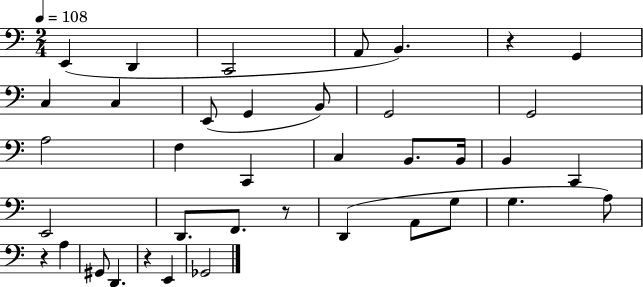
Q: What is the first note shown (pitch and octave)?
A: E2